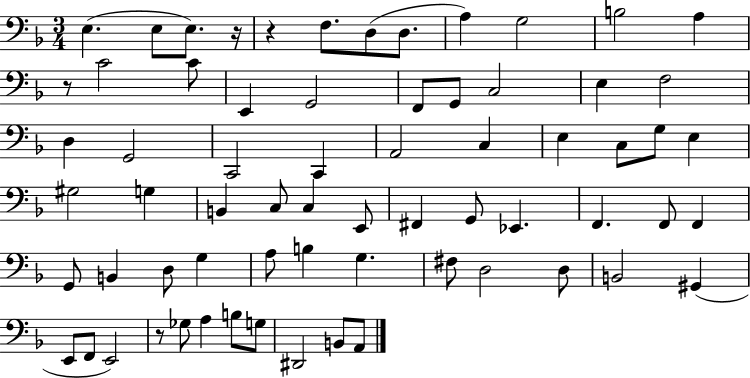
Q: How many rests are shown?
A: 4